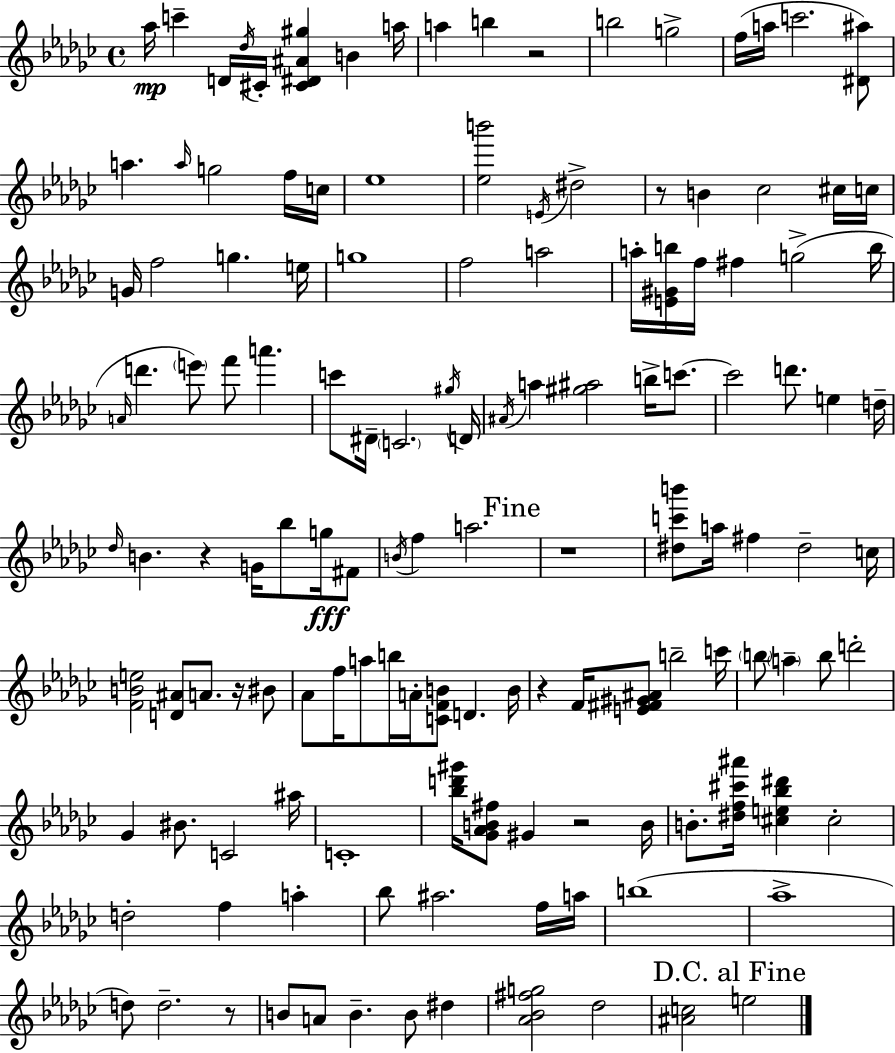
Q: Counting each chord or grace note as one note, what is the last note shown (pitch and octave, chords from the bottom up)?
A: E5